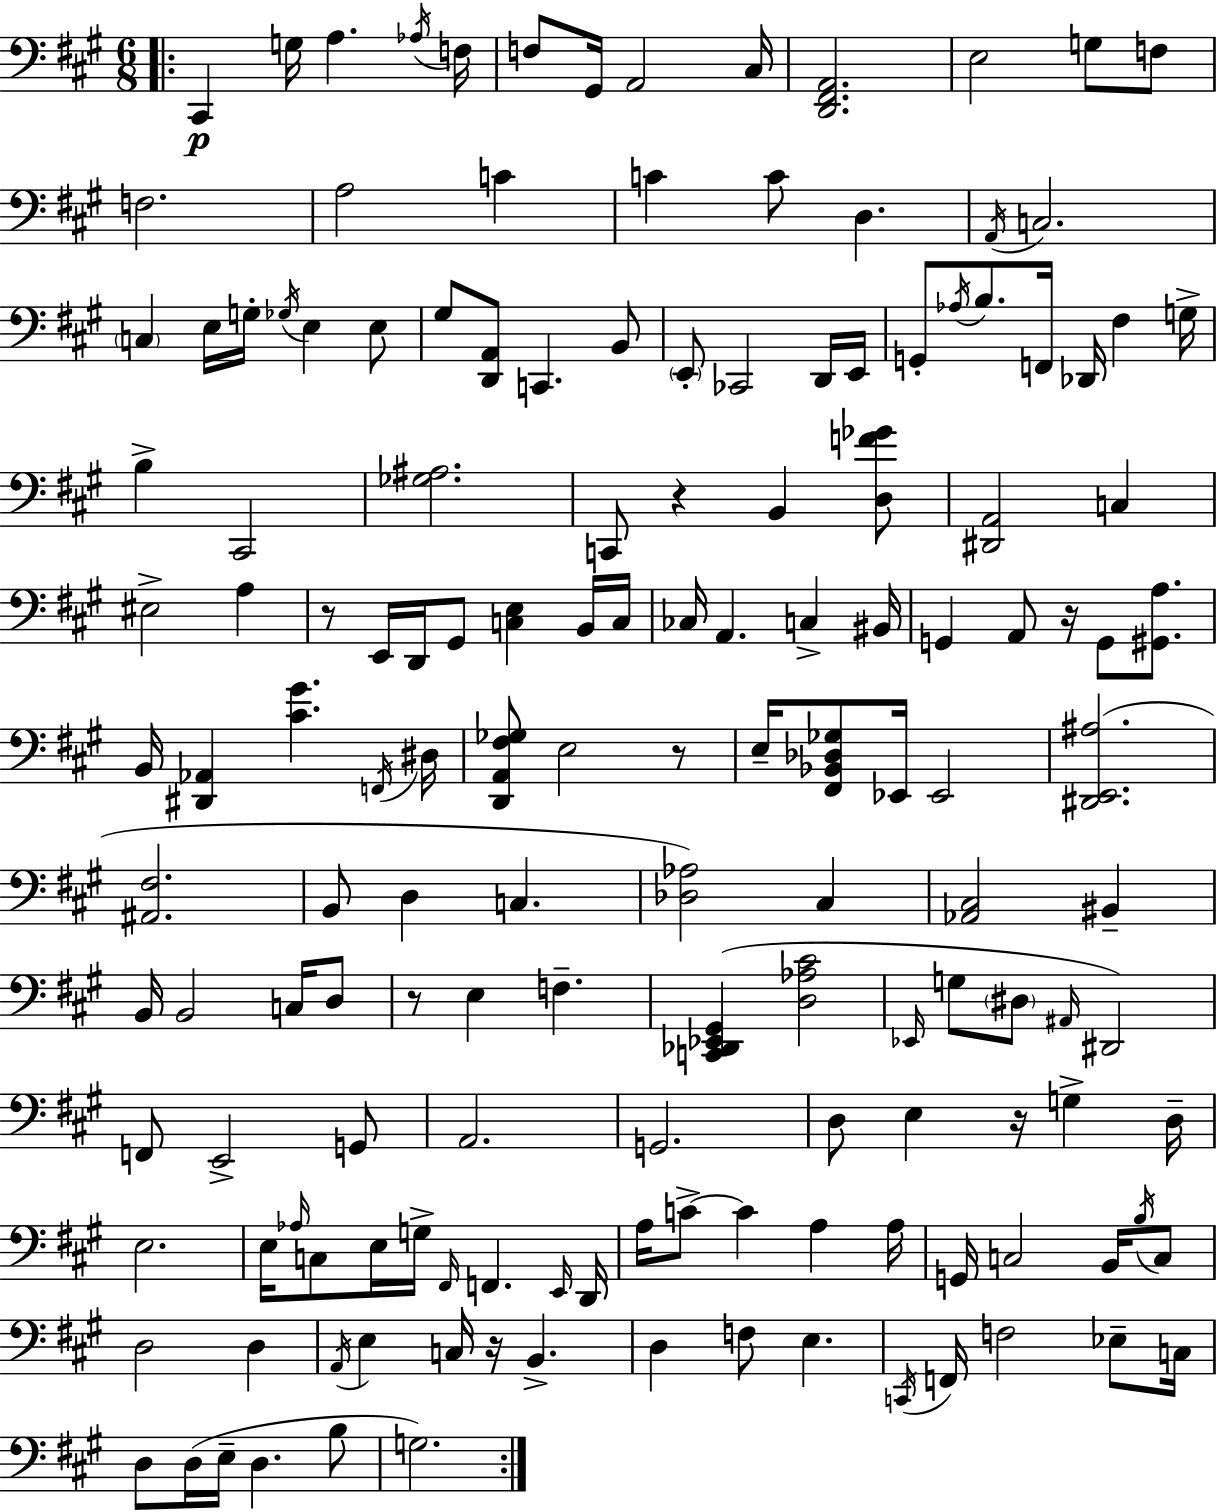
{
  \clef bass
  \numericTimeSignature
  \time 6/8
  \key a \major
  \repeat volta 2 { \bar ".|:" cis,4\p g16 a4. \acciaccatura { aes16 } f16 | f8 gis,16 a,2 cis16 | <d, fis, a,>2. | e2 g8 f8 | \break f2. | a2 c'4 | c'4 c'8 d4. | \acciaccatura { a,16 } c2. | \break \parenthesize c4 e16 g16-. \acciaccatura { ges16 } e4 e8 | gis8 <d, a,>8 c,4. b,8 | \parenthesize e,8-. ces,2 d,16 e,16 | g,8-. \acciaccatura { aes16 } b8. f,16 des,16 fis4 g16-> | \break b4-> cis,2 | <ges ais>2. | c,8 r4 b,4 <d f' ges'>8 | <dis, a,>2 c4 | \break eis2-> a4 | r8 e,16 d,16 gis,8 <c e>4 b,16 c16 | ces16 a,4. c4-> bis,16 | g,4 a,8 r16 g,8 <gis, a>8. | \break b,16 <dis, aes,>4 <cis' gis'>4. \acciaccatura { f,16 } dis16 | <d, a, fis ges>8 e2 r8 | e16-- <fis, bes, des ges>8 ees,16 ees,2 | <dis, e, ais>2.( | \break <ais, fis>2. | b,8 d4 c4. | <des aes>2) cis4 | <aes, cis>2 bis,4-- | \break b,16 b,2 c16 d8 | r8 e4 f4.-- | <c, des, ees, gis,>4( <d aes cis'>2 | \grace { ees,16 } g8 \parenthesize dis8 \grace { ais,16 }) dis,2 | \break f,8 e,2-> g,8 | a,2. | g,2. | d8 e4 r16 g4-> d16-- | \break e2. | e16 \grace { aes16 } c8 e16 g16-> \grace { fis,16 } f,4. \grace { e,16 } d,16 | a16 c'8->~ c'4 a4 a16 | g,16 c2 b,16 \acciaccatura { b16 } c8 | \break d2 d4 | \acciaccatura { a,16 } e4 c16 r16 b,4.-> | d4 f8 e4. | \acciaccatura { c,16 } f,16 f2 ees8-- c16 | \break d8 d16( e16-- d4. b8 | g2.) | }
}